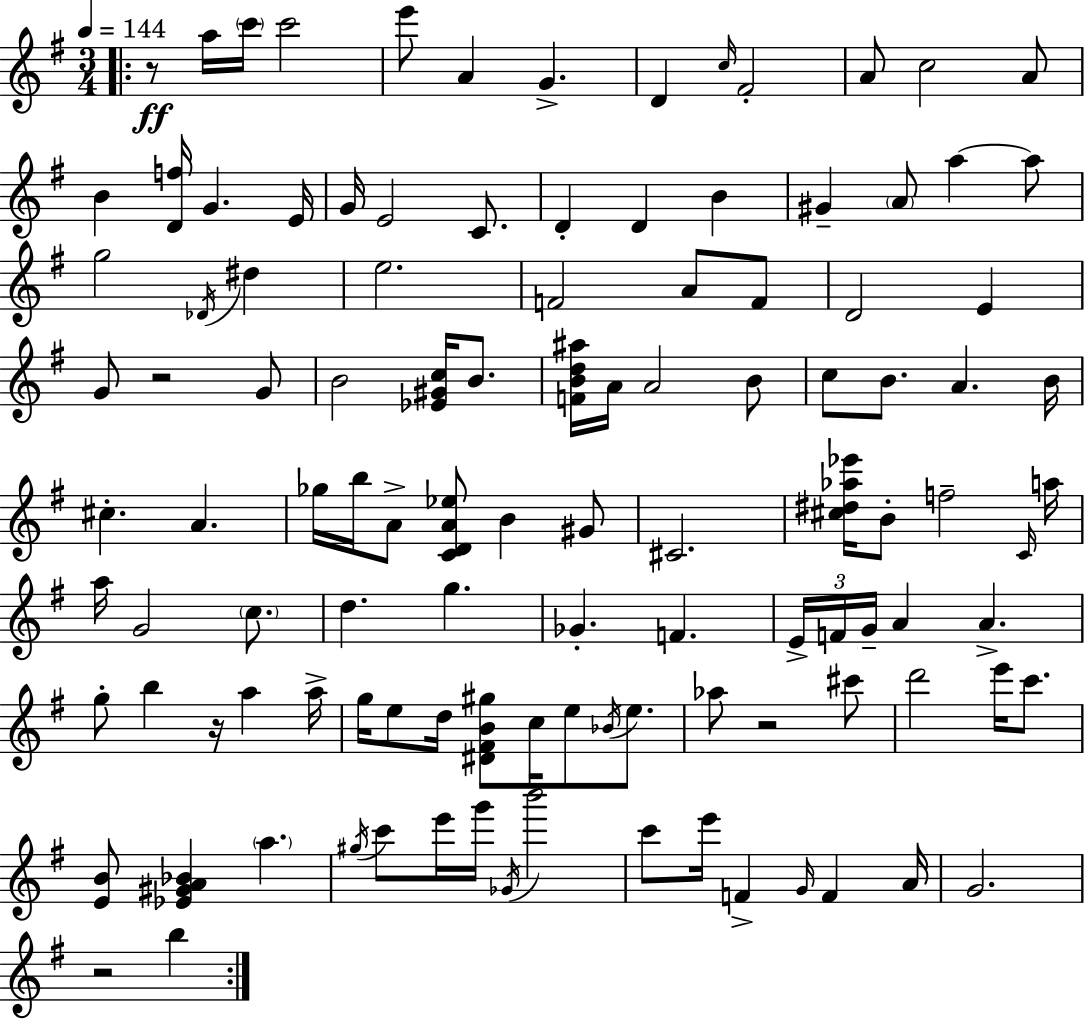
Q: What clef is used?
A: treble